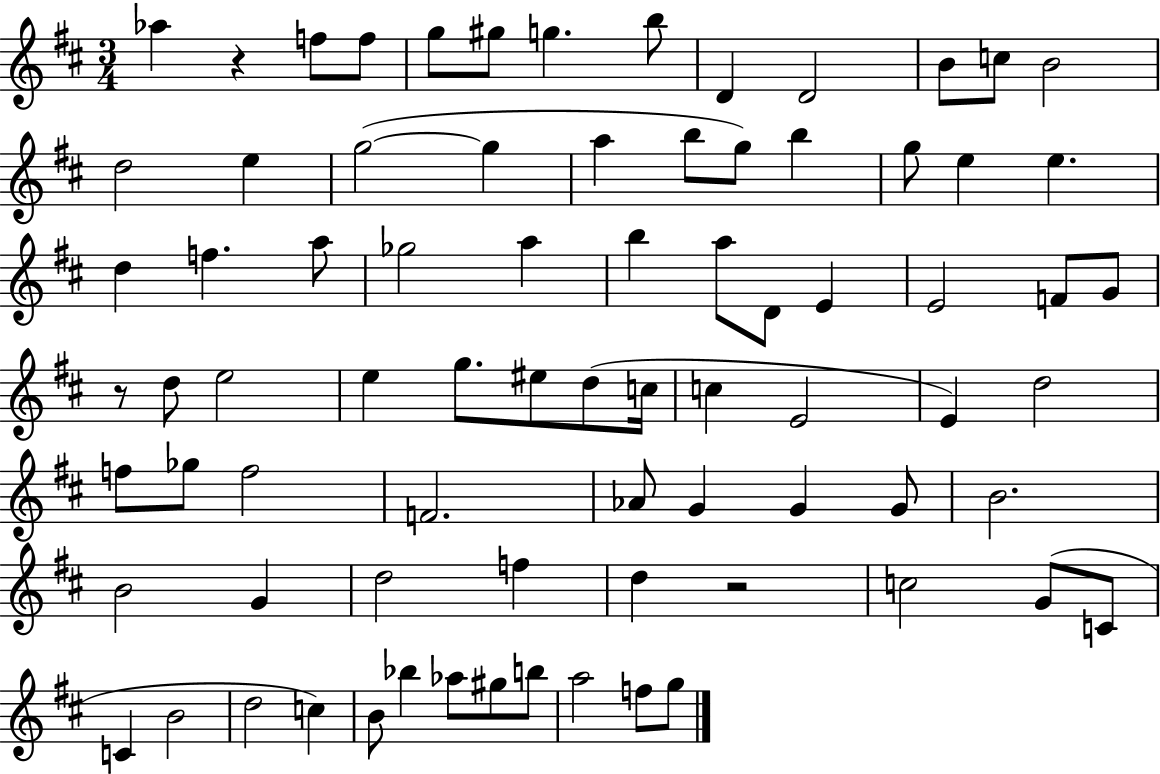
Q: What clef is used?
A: treble